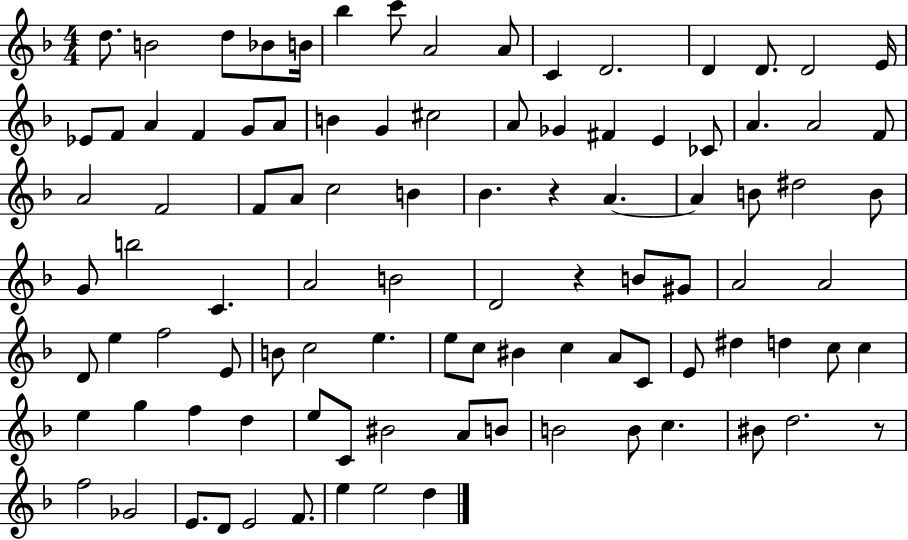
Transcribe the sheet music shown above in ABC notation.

X:1
T:
M:4/4
L:1/8
K:F
d3/2 =B4 d _B =B/2 | b2 c' A4 A | C2 D6 | D2 D3/2 D4 E/2 |
_E F A2 F2 G A | =B2 G2 ^c4 | A _G2 ^F2 E2 _C | A3 A4 F |
A4 F4 | F A c4 =B2 | B3 z2 A3- | A2 =B ^d4 =B |
G =b4 C3 | A4 =B4 | D4 z2 =B ^G | A4 A4 |
D e2 f4 E | =B c4 e3 | e c ^B2 c2 A C | E ^d2 =d2 c c2 |
e2 g2 f2 d2 | e C ^B4 A =B | =B4 =B c3 | ^B d6 z |
f4 _G4 | E3/2 D E4 F3/2 | e2 e4 d2 |]